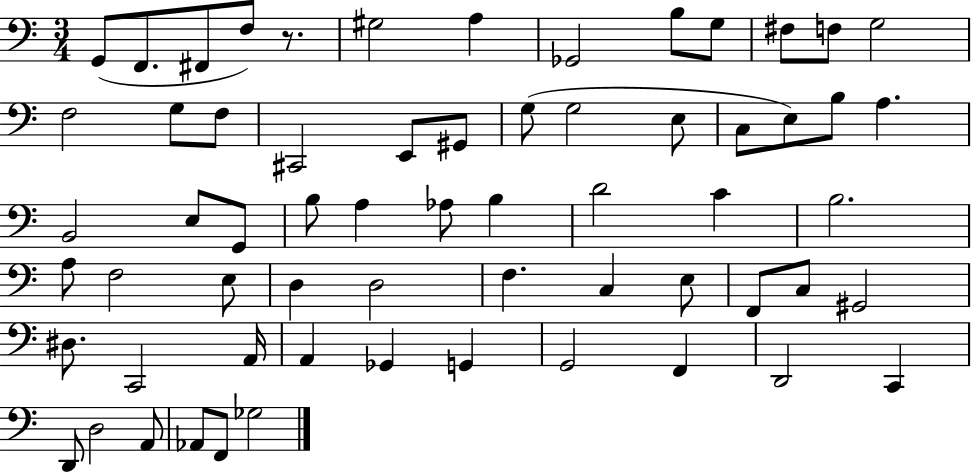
G2/e F2/e. F#2/e F3/e R/e. G#3/h A3/q Gb2/h B3/e G3/e F#3/e F3/e G3/h F3/h G3/e F3/e C#2/h E2/e G#2/e G3/e G3/h E3/e C3/e E3/e B3/e A3/q. B2/h E3/e G2/e B3/e A3/q Ab3/e B3/q D4/h C4/q B3/h. A3/e F3/h E3/e D3/q D3/h F3/q. C3/q E3/e F2/e C3/e G#2/h D#3/e. C2/h A2/s A2/q Gb2/q G2/q G2/h F2/q D2/h C2/q D2/e D3/h A2/e Ab2/e F2/e Gb3/h